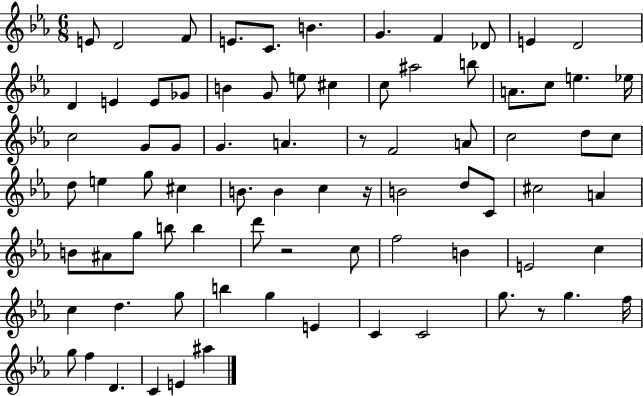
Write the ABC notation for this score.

X:1
T:
M:6/8
L:1/8
K:Eb
=E D4 F | =E3/2 C3/2 =B3 | G3 F2 _D | =E2 D4 |
D2 =E2 =E _G | =B2 G =e ^c2 | c ^a4 =b | =A3/2 c =e3 _e/2 |
c4 G G | G3 =A3 | z F4 =A | c4 d c |
d =e2 g ^c2 | =B3/2 =B2 c2 z/2 | =B4 d C | ^c4 =A2 |
=B ^A g =b =b2 | d' z4 c | f4 =B2 | =E4 c2 |
c2 d3 g | =b2 g2 =E2 | C2 C4 | g3/2 z g3 f/2 |
g f2 D3 | C2 =E2 ^a2 |]